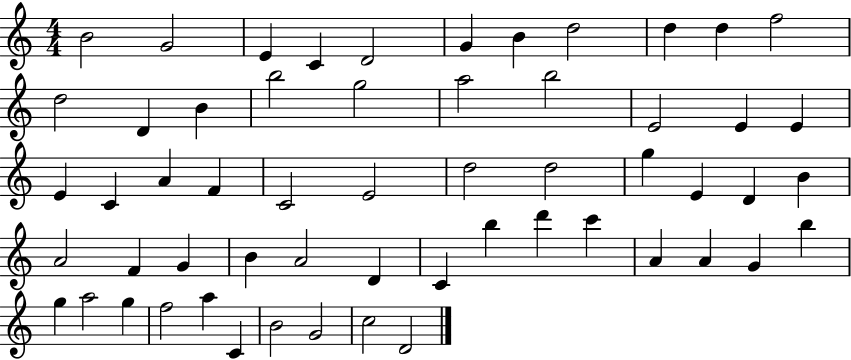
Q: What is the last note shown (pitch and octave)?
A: D4